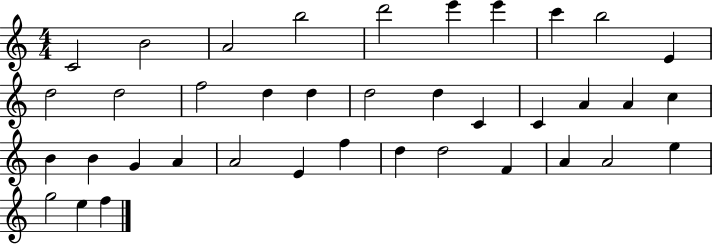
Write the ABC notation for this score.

X:1
T:
M:4/4
L:1/8
K:C
C4 B4 | A4 b4 | d'4 e'2 e'2 | c'2 b4 E2 |
d4 d4 | f4 d2 d2 | d4 d2 C2 | C2 A2 A2 c2 |
B2 B2 G2 A2 | A4 E2 f2 | d2 d4 F2 | A2 A4 e2 |
g4 e2 f2 |]